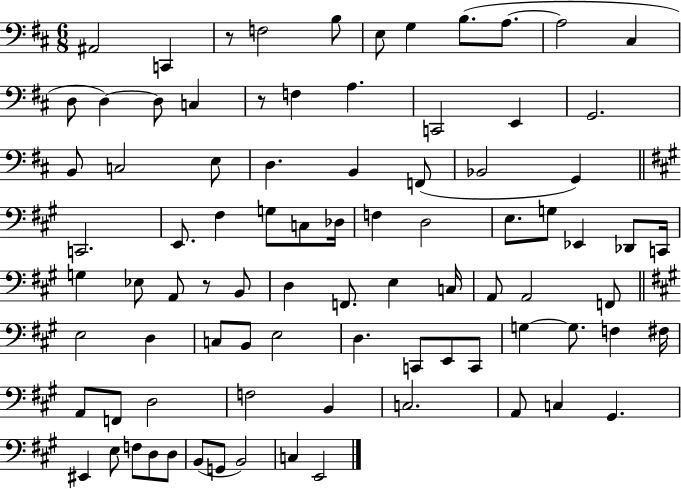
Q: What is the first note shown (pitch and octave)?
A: A#2